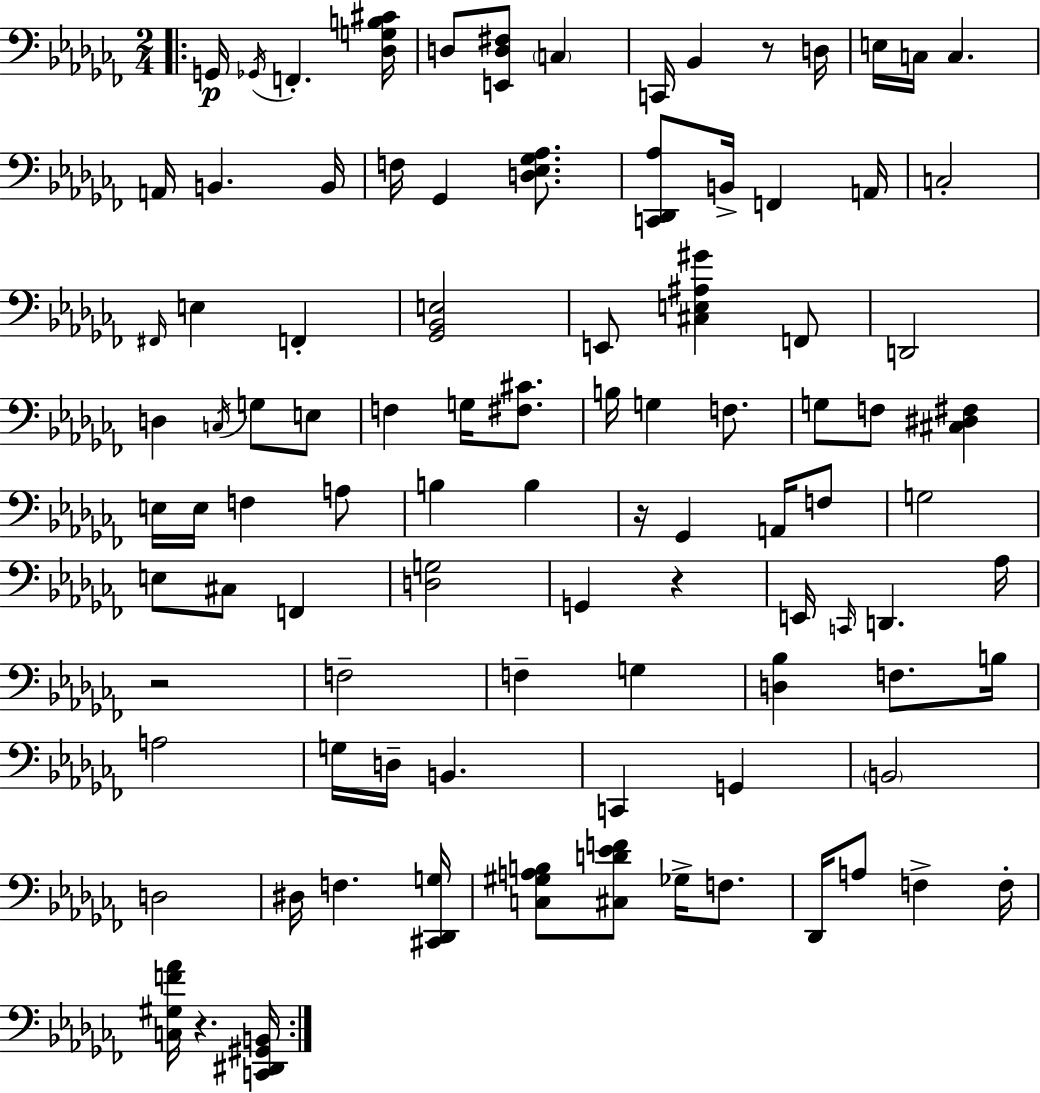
{
  \clef bass
  \numericTimeSignature
  \time 2/4
  \key aes \minor
  \repeat volta 2 { \bar ".|:" g,16\p \acciaccatura { ges,16 } f,4.-. <des g b cis'>16 | d8 <e, d fis>8 \parenthesize c4 | c,16 bes,4 r8 d16 | e16 c16 c4. | \break a,16 b,4. b,16 | f16 ges,4 <d ees ges aes>8. | <c, des, aes>8 b,16-> f,4 a,16 | c2-. | \break \grace { fis,16 } e4 f,4-. | <ges, bes, e>2 | e,8 <cis e ais gis'>4 f,8 | d,2 | \break d4 \acciaccatura { c16 } g8 e8 | f4 g16 <fis cis'>8. | b16 g4 f8. | g8 f8 <cis dis fis>4 | \break e16 e16 f4 a8 | b4 b4 | r16 ges,4 a,16 f8 | g2 | \break e8 cis8 f,4 | <d g>2 | g,4 r4 | e,16 \grace { c,16 } d,4. aes16 | \break r2 | f2-- | f4-- g4 | <d bes>4 f8. b16 | \break a2 | g16 d16-- b,4. | c,4 g,4 | \parenthesize b,2 | \break d2 | dis16 f4. <cis, des, g>16 | <c gis a b>8 <cis d' ees' f'>8 ges16-> f8. | des,16 a8 f4-> f16-. | \break <c gis f' aes'>16 r4. <c, dis, gis, b,>16 | }
}